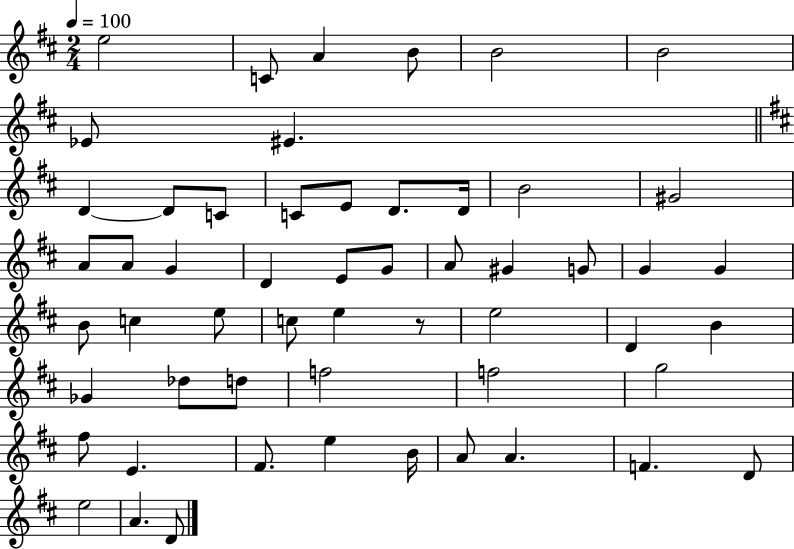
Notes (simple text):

E5/h C4/e A4/q B4/e B4/h B4/h Eb4/e E#4/q. D4/q D4/e C4/e C4/e E4/e D4/e. D4/s B4/h G#4/h A4/e A4/e G4/q D4/q E4/e G4/e A4/e G#4/q G4/e G4/q G4/q B4/e C5/q E5/e C5/e E5/q R/e E5/h D4/q B4/q Gb4/q Db5/e D5/e F5/h F5/h G5/h F#5/e E4/q. F#4/e. E5/q B4/s A4/e A4/q. F4/q. D4/e E5/h A4/q. D4/e